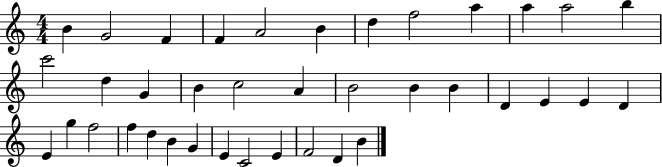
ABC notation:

X:1
T:
M:4/4
L:1/8
K:C
B2 G4 F2 | F2 A4 B2 | d2 f4 a2 | a2 a4 b2 |
c'4 d2 G2 | B2 c4 A2 | B4 B2 B2 | D2 E2 E2 D2 |
E2 g2 f4 | f2 d2 B2 G2 | E2 C4 E2 | F4 D2 B2 |]